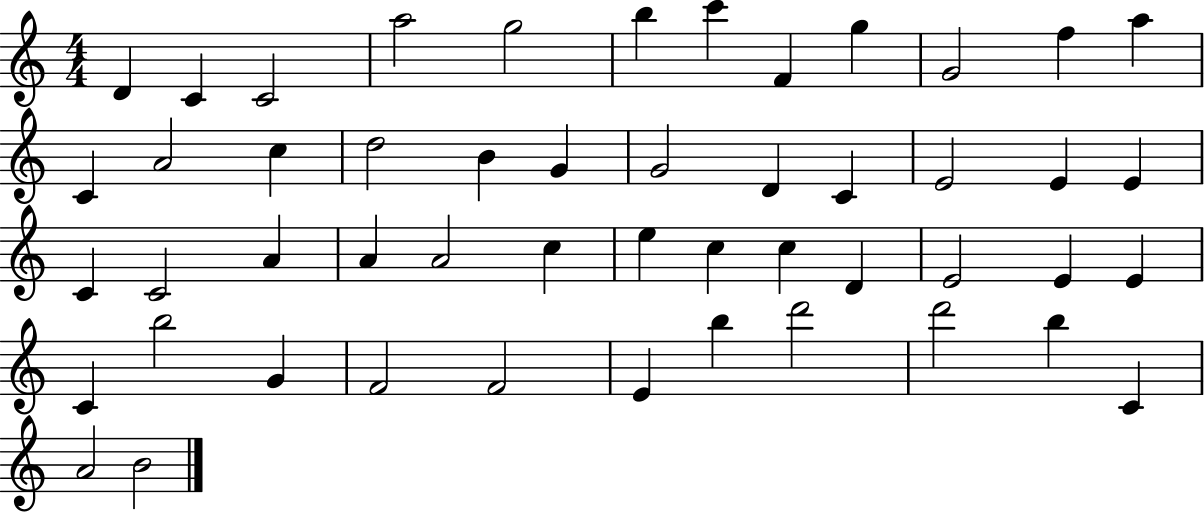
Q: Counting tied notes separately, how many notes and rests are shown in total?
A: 50